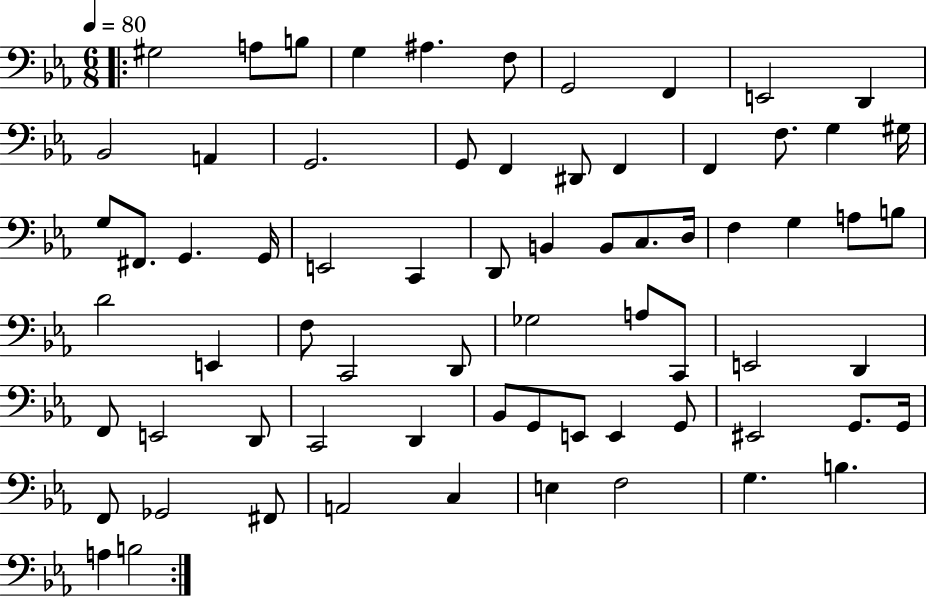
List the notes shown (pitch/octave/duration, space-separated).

G#3/h A3/e B3/e G3/q A#3/q. F3/e G2/h F2/q E2/h D2/q Bb2/h A2/q G2/h. G2/e F2/q D#2/e F2/q F2/q F3/e. G3/q G#3/s G3/e F#2/e. G2/q. G2/s E2/h C2/q D2/e B2/q B2/e C3/e. D3/s F3/q G3/q A3/e B3/e D4/h E2/q F3/e C2/h D2/e Gb3/h A3/e C2/e E2/h D2/q F2/e E2/h D2/e C2/h D2/q Bb2/e G2/e E2/e E2/q G2/e E#2/h G2/e. G2/s F2/e Gb2/h F#2/e A2/h C3/q E3/q F3/h G3/q. B3/q. A3/q B3/h